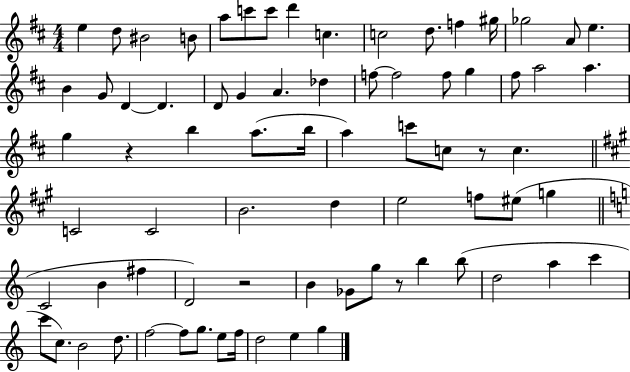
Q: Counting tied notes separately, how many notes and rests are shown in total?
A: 75